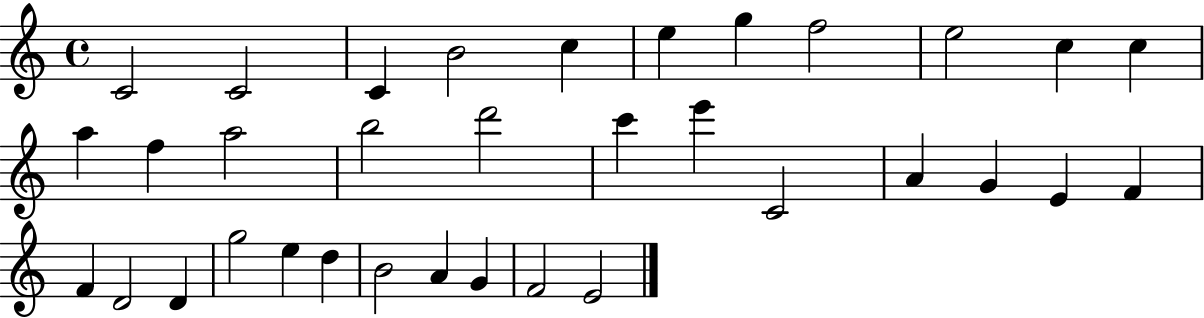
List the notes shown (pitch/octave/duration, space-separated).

C4/h C4/h C4/q B4/h C5/q E5/q G5/q F5/h E5/h C5/q C5/q A5/q F5/q A5/h B5/h D6/h C6/q E6/q C4/h A4/q G4/q E4/q F4/q F4/q D4/h D4/q G5/h E5/q D5/q B4/h A4/q G4/q F4/h E4/h